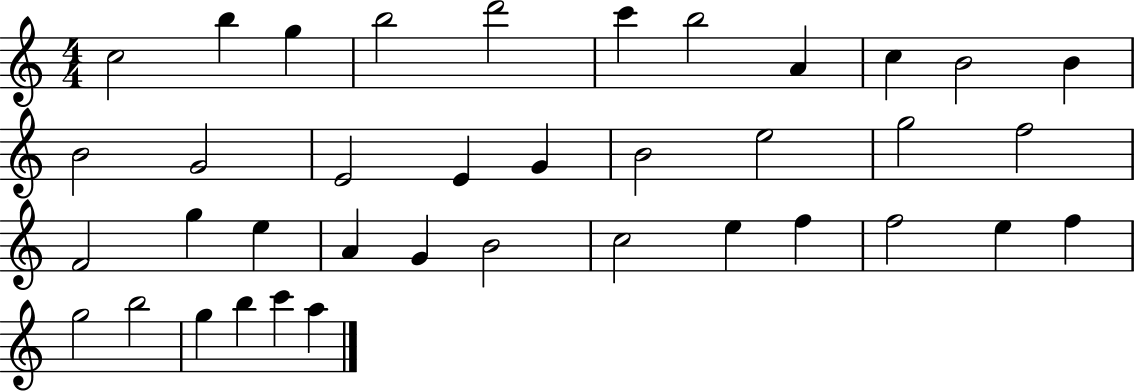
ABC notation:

X:1
T:
M:4/4
L:1/8
K:C
c4 b2 g2 | b4 d'4 | c'2 b4 A2 | c2 B4 B2 |
B4 G4 | E4 E2 G2 | B4 e4 | g4 f4 |
F4 g2 e2 | A2 G2 B4 | c4 e2 f2 | f4 e2 f2 |
g4 b4 | g2 b2 c'2 a2 |]